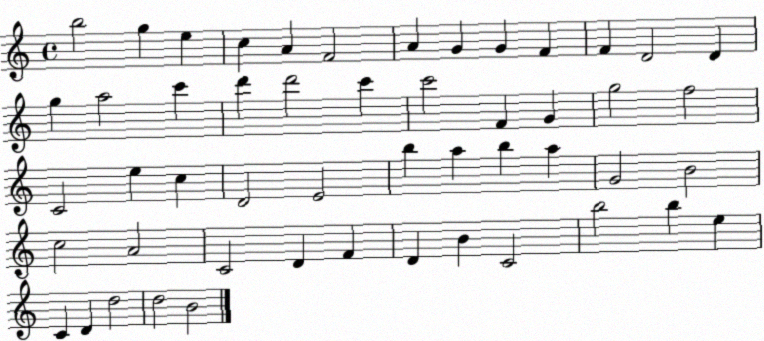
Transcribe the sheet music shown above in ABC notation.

X:1
T:
M:C
L:1/8
K:C
b4 g2 e2 | c2 A2 F4 | A2 G2 G2 F2 | F2 D4 D2 |
g2 a4 c'2 | d'2 d'4 c'2 | c'4 F2 G2 | g4 f4 |
C4 e2 c2 | D4 E4 | b2 a2 b2 a2 | G4 B4 |
c4 A4 | C4 D2 F2 | D2 B2 C4 | b4 b2 e2 |
C2 D2 d4 | d4 B4 |]